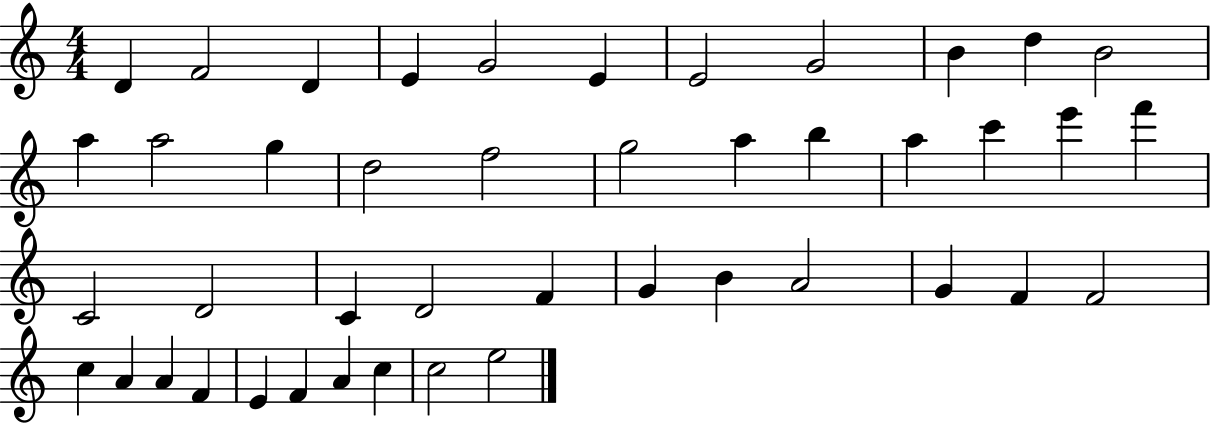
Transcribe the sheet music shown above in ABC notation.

X:1
T:
M:4/4
L:1/8
K:C
D2 F4 D2 | E2 G4 E2 | E4 G4 | B2 d2 B4 |
a2 a4 g2 | d4 f4 | g4 a2 b2 | a2 c'2 e'2 f'2 |
C4 D4 | C2 D4 F2 | G2 B2 A4 | G2 F2 F4 |
c2 A2 A2 F2 | E2 F2 A2 c2 | c4 e4 |]